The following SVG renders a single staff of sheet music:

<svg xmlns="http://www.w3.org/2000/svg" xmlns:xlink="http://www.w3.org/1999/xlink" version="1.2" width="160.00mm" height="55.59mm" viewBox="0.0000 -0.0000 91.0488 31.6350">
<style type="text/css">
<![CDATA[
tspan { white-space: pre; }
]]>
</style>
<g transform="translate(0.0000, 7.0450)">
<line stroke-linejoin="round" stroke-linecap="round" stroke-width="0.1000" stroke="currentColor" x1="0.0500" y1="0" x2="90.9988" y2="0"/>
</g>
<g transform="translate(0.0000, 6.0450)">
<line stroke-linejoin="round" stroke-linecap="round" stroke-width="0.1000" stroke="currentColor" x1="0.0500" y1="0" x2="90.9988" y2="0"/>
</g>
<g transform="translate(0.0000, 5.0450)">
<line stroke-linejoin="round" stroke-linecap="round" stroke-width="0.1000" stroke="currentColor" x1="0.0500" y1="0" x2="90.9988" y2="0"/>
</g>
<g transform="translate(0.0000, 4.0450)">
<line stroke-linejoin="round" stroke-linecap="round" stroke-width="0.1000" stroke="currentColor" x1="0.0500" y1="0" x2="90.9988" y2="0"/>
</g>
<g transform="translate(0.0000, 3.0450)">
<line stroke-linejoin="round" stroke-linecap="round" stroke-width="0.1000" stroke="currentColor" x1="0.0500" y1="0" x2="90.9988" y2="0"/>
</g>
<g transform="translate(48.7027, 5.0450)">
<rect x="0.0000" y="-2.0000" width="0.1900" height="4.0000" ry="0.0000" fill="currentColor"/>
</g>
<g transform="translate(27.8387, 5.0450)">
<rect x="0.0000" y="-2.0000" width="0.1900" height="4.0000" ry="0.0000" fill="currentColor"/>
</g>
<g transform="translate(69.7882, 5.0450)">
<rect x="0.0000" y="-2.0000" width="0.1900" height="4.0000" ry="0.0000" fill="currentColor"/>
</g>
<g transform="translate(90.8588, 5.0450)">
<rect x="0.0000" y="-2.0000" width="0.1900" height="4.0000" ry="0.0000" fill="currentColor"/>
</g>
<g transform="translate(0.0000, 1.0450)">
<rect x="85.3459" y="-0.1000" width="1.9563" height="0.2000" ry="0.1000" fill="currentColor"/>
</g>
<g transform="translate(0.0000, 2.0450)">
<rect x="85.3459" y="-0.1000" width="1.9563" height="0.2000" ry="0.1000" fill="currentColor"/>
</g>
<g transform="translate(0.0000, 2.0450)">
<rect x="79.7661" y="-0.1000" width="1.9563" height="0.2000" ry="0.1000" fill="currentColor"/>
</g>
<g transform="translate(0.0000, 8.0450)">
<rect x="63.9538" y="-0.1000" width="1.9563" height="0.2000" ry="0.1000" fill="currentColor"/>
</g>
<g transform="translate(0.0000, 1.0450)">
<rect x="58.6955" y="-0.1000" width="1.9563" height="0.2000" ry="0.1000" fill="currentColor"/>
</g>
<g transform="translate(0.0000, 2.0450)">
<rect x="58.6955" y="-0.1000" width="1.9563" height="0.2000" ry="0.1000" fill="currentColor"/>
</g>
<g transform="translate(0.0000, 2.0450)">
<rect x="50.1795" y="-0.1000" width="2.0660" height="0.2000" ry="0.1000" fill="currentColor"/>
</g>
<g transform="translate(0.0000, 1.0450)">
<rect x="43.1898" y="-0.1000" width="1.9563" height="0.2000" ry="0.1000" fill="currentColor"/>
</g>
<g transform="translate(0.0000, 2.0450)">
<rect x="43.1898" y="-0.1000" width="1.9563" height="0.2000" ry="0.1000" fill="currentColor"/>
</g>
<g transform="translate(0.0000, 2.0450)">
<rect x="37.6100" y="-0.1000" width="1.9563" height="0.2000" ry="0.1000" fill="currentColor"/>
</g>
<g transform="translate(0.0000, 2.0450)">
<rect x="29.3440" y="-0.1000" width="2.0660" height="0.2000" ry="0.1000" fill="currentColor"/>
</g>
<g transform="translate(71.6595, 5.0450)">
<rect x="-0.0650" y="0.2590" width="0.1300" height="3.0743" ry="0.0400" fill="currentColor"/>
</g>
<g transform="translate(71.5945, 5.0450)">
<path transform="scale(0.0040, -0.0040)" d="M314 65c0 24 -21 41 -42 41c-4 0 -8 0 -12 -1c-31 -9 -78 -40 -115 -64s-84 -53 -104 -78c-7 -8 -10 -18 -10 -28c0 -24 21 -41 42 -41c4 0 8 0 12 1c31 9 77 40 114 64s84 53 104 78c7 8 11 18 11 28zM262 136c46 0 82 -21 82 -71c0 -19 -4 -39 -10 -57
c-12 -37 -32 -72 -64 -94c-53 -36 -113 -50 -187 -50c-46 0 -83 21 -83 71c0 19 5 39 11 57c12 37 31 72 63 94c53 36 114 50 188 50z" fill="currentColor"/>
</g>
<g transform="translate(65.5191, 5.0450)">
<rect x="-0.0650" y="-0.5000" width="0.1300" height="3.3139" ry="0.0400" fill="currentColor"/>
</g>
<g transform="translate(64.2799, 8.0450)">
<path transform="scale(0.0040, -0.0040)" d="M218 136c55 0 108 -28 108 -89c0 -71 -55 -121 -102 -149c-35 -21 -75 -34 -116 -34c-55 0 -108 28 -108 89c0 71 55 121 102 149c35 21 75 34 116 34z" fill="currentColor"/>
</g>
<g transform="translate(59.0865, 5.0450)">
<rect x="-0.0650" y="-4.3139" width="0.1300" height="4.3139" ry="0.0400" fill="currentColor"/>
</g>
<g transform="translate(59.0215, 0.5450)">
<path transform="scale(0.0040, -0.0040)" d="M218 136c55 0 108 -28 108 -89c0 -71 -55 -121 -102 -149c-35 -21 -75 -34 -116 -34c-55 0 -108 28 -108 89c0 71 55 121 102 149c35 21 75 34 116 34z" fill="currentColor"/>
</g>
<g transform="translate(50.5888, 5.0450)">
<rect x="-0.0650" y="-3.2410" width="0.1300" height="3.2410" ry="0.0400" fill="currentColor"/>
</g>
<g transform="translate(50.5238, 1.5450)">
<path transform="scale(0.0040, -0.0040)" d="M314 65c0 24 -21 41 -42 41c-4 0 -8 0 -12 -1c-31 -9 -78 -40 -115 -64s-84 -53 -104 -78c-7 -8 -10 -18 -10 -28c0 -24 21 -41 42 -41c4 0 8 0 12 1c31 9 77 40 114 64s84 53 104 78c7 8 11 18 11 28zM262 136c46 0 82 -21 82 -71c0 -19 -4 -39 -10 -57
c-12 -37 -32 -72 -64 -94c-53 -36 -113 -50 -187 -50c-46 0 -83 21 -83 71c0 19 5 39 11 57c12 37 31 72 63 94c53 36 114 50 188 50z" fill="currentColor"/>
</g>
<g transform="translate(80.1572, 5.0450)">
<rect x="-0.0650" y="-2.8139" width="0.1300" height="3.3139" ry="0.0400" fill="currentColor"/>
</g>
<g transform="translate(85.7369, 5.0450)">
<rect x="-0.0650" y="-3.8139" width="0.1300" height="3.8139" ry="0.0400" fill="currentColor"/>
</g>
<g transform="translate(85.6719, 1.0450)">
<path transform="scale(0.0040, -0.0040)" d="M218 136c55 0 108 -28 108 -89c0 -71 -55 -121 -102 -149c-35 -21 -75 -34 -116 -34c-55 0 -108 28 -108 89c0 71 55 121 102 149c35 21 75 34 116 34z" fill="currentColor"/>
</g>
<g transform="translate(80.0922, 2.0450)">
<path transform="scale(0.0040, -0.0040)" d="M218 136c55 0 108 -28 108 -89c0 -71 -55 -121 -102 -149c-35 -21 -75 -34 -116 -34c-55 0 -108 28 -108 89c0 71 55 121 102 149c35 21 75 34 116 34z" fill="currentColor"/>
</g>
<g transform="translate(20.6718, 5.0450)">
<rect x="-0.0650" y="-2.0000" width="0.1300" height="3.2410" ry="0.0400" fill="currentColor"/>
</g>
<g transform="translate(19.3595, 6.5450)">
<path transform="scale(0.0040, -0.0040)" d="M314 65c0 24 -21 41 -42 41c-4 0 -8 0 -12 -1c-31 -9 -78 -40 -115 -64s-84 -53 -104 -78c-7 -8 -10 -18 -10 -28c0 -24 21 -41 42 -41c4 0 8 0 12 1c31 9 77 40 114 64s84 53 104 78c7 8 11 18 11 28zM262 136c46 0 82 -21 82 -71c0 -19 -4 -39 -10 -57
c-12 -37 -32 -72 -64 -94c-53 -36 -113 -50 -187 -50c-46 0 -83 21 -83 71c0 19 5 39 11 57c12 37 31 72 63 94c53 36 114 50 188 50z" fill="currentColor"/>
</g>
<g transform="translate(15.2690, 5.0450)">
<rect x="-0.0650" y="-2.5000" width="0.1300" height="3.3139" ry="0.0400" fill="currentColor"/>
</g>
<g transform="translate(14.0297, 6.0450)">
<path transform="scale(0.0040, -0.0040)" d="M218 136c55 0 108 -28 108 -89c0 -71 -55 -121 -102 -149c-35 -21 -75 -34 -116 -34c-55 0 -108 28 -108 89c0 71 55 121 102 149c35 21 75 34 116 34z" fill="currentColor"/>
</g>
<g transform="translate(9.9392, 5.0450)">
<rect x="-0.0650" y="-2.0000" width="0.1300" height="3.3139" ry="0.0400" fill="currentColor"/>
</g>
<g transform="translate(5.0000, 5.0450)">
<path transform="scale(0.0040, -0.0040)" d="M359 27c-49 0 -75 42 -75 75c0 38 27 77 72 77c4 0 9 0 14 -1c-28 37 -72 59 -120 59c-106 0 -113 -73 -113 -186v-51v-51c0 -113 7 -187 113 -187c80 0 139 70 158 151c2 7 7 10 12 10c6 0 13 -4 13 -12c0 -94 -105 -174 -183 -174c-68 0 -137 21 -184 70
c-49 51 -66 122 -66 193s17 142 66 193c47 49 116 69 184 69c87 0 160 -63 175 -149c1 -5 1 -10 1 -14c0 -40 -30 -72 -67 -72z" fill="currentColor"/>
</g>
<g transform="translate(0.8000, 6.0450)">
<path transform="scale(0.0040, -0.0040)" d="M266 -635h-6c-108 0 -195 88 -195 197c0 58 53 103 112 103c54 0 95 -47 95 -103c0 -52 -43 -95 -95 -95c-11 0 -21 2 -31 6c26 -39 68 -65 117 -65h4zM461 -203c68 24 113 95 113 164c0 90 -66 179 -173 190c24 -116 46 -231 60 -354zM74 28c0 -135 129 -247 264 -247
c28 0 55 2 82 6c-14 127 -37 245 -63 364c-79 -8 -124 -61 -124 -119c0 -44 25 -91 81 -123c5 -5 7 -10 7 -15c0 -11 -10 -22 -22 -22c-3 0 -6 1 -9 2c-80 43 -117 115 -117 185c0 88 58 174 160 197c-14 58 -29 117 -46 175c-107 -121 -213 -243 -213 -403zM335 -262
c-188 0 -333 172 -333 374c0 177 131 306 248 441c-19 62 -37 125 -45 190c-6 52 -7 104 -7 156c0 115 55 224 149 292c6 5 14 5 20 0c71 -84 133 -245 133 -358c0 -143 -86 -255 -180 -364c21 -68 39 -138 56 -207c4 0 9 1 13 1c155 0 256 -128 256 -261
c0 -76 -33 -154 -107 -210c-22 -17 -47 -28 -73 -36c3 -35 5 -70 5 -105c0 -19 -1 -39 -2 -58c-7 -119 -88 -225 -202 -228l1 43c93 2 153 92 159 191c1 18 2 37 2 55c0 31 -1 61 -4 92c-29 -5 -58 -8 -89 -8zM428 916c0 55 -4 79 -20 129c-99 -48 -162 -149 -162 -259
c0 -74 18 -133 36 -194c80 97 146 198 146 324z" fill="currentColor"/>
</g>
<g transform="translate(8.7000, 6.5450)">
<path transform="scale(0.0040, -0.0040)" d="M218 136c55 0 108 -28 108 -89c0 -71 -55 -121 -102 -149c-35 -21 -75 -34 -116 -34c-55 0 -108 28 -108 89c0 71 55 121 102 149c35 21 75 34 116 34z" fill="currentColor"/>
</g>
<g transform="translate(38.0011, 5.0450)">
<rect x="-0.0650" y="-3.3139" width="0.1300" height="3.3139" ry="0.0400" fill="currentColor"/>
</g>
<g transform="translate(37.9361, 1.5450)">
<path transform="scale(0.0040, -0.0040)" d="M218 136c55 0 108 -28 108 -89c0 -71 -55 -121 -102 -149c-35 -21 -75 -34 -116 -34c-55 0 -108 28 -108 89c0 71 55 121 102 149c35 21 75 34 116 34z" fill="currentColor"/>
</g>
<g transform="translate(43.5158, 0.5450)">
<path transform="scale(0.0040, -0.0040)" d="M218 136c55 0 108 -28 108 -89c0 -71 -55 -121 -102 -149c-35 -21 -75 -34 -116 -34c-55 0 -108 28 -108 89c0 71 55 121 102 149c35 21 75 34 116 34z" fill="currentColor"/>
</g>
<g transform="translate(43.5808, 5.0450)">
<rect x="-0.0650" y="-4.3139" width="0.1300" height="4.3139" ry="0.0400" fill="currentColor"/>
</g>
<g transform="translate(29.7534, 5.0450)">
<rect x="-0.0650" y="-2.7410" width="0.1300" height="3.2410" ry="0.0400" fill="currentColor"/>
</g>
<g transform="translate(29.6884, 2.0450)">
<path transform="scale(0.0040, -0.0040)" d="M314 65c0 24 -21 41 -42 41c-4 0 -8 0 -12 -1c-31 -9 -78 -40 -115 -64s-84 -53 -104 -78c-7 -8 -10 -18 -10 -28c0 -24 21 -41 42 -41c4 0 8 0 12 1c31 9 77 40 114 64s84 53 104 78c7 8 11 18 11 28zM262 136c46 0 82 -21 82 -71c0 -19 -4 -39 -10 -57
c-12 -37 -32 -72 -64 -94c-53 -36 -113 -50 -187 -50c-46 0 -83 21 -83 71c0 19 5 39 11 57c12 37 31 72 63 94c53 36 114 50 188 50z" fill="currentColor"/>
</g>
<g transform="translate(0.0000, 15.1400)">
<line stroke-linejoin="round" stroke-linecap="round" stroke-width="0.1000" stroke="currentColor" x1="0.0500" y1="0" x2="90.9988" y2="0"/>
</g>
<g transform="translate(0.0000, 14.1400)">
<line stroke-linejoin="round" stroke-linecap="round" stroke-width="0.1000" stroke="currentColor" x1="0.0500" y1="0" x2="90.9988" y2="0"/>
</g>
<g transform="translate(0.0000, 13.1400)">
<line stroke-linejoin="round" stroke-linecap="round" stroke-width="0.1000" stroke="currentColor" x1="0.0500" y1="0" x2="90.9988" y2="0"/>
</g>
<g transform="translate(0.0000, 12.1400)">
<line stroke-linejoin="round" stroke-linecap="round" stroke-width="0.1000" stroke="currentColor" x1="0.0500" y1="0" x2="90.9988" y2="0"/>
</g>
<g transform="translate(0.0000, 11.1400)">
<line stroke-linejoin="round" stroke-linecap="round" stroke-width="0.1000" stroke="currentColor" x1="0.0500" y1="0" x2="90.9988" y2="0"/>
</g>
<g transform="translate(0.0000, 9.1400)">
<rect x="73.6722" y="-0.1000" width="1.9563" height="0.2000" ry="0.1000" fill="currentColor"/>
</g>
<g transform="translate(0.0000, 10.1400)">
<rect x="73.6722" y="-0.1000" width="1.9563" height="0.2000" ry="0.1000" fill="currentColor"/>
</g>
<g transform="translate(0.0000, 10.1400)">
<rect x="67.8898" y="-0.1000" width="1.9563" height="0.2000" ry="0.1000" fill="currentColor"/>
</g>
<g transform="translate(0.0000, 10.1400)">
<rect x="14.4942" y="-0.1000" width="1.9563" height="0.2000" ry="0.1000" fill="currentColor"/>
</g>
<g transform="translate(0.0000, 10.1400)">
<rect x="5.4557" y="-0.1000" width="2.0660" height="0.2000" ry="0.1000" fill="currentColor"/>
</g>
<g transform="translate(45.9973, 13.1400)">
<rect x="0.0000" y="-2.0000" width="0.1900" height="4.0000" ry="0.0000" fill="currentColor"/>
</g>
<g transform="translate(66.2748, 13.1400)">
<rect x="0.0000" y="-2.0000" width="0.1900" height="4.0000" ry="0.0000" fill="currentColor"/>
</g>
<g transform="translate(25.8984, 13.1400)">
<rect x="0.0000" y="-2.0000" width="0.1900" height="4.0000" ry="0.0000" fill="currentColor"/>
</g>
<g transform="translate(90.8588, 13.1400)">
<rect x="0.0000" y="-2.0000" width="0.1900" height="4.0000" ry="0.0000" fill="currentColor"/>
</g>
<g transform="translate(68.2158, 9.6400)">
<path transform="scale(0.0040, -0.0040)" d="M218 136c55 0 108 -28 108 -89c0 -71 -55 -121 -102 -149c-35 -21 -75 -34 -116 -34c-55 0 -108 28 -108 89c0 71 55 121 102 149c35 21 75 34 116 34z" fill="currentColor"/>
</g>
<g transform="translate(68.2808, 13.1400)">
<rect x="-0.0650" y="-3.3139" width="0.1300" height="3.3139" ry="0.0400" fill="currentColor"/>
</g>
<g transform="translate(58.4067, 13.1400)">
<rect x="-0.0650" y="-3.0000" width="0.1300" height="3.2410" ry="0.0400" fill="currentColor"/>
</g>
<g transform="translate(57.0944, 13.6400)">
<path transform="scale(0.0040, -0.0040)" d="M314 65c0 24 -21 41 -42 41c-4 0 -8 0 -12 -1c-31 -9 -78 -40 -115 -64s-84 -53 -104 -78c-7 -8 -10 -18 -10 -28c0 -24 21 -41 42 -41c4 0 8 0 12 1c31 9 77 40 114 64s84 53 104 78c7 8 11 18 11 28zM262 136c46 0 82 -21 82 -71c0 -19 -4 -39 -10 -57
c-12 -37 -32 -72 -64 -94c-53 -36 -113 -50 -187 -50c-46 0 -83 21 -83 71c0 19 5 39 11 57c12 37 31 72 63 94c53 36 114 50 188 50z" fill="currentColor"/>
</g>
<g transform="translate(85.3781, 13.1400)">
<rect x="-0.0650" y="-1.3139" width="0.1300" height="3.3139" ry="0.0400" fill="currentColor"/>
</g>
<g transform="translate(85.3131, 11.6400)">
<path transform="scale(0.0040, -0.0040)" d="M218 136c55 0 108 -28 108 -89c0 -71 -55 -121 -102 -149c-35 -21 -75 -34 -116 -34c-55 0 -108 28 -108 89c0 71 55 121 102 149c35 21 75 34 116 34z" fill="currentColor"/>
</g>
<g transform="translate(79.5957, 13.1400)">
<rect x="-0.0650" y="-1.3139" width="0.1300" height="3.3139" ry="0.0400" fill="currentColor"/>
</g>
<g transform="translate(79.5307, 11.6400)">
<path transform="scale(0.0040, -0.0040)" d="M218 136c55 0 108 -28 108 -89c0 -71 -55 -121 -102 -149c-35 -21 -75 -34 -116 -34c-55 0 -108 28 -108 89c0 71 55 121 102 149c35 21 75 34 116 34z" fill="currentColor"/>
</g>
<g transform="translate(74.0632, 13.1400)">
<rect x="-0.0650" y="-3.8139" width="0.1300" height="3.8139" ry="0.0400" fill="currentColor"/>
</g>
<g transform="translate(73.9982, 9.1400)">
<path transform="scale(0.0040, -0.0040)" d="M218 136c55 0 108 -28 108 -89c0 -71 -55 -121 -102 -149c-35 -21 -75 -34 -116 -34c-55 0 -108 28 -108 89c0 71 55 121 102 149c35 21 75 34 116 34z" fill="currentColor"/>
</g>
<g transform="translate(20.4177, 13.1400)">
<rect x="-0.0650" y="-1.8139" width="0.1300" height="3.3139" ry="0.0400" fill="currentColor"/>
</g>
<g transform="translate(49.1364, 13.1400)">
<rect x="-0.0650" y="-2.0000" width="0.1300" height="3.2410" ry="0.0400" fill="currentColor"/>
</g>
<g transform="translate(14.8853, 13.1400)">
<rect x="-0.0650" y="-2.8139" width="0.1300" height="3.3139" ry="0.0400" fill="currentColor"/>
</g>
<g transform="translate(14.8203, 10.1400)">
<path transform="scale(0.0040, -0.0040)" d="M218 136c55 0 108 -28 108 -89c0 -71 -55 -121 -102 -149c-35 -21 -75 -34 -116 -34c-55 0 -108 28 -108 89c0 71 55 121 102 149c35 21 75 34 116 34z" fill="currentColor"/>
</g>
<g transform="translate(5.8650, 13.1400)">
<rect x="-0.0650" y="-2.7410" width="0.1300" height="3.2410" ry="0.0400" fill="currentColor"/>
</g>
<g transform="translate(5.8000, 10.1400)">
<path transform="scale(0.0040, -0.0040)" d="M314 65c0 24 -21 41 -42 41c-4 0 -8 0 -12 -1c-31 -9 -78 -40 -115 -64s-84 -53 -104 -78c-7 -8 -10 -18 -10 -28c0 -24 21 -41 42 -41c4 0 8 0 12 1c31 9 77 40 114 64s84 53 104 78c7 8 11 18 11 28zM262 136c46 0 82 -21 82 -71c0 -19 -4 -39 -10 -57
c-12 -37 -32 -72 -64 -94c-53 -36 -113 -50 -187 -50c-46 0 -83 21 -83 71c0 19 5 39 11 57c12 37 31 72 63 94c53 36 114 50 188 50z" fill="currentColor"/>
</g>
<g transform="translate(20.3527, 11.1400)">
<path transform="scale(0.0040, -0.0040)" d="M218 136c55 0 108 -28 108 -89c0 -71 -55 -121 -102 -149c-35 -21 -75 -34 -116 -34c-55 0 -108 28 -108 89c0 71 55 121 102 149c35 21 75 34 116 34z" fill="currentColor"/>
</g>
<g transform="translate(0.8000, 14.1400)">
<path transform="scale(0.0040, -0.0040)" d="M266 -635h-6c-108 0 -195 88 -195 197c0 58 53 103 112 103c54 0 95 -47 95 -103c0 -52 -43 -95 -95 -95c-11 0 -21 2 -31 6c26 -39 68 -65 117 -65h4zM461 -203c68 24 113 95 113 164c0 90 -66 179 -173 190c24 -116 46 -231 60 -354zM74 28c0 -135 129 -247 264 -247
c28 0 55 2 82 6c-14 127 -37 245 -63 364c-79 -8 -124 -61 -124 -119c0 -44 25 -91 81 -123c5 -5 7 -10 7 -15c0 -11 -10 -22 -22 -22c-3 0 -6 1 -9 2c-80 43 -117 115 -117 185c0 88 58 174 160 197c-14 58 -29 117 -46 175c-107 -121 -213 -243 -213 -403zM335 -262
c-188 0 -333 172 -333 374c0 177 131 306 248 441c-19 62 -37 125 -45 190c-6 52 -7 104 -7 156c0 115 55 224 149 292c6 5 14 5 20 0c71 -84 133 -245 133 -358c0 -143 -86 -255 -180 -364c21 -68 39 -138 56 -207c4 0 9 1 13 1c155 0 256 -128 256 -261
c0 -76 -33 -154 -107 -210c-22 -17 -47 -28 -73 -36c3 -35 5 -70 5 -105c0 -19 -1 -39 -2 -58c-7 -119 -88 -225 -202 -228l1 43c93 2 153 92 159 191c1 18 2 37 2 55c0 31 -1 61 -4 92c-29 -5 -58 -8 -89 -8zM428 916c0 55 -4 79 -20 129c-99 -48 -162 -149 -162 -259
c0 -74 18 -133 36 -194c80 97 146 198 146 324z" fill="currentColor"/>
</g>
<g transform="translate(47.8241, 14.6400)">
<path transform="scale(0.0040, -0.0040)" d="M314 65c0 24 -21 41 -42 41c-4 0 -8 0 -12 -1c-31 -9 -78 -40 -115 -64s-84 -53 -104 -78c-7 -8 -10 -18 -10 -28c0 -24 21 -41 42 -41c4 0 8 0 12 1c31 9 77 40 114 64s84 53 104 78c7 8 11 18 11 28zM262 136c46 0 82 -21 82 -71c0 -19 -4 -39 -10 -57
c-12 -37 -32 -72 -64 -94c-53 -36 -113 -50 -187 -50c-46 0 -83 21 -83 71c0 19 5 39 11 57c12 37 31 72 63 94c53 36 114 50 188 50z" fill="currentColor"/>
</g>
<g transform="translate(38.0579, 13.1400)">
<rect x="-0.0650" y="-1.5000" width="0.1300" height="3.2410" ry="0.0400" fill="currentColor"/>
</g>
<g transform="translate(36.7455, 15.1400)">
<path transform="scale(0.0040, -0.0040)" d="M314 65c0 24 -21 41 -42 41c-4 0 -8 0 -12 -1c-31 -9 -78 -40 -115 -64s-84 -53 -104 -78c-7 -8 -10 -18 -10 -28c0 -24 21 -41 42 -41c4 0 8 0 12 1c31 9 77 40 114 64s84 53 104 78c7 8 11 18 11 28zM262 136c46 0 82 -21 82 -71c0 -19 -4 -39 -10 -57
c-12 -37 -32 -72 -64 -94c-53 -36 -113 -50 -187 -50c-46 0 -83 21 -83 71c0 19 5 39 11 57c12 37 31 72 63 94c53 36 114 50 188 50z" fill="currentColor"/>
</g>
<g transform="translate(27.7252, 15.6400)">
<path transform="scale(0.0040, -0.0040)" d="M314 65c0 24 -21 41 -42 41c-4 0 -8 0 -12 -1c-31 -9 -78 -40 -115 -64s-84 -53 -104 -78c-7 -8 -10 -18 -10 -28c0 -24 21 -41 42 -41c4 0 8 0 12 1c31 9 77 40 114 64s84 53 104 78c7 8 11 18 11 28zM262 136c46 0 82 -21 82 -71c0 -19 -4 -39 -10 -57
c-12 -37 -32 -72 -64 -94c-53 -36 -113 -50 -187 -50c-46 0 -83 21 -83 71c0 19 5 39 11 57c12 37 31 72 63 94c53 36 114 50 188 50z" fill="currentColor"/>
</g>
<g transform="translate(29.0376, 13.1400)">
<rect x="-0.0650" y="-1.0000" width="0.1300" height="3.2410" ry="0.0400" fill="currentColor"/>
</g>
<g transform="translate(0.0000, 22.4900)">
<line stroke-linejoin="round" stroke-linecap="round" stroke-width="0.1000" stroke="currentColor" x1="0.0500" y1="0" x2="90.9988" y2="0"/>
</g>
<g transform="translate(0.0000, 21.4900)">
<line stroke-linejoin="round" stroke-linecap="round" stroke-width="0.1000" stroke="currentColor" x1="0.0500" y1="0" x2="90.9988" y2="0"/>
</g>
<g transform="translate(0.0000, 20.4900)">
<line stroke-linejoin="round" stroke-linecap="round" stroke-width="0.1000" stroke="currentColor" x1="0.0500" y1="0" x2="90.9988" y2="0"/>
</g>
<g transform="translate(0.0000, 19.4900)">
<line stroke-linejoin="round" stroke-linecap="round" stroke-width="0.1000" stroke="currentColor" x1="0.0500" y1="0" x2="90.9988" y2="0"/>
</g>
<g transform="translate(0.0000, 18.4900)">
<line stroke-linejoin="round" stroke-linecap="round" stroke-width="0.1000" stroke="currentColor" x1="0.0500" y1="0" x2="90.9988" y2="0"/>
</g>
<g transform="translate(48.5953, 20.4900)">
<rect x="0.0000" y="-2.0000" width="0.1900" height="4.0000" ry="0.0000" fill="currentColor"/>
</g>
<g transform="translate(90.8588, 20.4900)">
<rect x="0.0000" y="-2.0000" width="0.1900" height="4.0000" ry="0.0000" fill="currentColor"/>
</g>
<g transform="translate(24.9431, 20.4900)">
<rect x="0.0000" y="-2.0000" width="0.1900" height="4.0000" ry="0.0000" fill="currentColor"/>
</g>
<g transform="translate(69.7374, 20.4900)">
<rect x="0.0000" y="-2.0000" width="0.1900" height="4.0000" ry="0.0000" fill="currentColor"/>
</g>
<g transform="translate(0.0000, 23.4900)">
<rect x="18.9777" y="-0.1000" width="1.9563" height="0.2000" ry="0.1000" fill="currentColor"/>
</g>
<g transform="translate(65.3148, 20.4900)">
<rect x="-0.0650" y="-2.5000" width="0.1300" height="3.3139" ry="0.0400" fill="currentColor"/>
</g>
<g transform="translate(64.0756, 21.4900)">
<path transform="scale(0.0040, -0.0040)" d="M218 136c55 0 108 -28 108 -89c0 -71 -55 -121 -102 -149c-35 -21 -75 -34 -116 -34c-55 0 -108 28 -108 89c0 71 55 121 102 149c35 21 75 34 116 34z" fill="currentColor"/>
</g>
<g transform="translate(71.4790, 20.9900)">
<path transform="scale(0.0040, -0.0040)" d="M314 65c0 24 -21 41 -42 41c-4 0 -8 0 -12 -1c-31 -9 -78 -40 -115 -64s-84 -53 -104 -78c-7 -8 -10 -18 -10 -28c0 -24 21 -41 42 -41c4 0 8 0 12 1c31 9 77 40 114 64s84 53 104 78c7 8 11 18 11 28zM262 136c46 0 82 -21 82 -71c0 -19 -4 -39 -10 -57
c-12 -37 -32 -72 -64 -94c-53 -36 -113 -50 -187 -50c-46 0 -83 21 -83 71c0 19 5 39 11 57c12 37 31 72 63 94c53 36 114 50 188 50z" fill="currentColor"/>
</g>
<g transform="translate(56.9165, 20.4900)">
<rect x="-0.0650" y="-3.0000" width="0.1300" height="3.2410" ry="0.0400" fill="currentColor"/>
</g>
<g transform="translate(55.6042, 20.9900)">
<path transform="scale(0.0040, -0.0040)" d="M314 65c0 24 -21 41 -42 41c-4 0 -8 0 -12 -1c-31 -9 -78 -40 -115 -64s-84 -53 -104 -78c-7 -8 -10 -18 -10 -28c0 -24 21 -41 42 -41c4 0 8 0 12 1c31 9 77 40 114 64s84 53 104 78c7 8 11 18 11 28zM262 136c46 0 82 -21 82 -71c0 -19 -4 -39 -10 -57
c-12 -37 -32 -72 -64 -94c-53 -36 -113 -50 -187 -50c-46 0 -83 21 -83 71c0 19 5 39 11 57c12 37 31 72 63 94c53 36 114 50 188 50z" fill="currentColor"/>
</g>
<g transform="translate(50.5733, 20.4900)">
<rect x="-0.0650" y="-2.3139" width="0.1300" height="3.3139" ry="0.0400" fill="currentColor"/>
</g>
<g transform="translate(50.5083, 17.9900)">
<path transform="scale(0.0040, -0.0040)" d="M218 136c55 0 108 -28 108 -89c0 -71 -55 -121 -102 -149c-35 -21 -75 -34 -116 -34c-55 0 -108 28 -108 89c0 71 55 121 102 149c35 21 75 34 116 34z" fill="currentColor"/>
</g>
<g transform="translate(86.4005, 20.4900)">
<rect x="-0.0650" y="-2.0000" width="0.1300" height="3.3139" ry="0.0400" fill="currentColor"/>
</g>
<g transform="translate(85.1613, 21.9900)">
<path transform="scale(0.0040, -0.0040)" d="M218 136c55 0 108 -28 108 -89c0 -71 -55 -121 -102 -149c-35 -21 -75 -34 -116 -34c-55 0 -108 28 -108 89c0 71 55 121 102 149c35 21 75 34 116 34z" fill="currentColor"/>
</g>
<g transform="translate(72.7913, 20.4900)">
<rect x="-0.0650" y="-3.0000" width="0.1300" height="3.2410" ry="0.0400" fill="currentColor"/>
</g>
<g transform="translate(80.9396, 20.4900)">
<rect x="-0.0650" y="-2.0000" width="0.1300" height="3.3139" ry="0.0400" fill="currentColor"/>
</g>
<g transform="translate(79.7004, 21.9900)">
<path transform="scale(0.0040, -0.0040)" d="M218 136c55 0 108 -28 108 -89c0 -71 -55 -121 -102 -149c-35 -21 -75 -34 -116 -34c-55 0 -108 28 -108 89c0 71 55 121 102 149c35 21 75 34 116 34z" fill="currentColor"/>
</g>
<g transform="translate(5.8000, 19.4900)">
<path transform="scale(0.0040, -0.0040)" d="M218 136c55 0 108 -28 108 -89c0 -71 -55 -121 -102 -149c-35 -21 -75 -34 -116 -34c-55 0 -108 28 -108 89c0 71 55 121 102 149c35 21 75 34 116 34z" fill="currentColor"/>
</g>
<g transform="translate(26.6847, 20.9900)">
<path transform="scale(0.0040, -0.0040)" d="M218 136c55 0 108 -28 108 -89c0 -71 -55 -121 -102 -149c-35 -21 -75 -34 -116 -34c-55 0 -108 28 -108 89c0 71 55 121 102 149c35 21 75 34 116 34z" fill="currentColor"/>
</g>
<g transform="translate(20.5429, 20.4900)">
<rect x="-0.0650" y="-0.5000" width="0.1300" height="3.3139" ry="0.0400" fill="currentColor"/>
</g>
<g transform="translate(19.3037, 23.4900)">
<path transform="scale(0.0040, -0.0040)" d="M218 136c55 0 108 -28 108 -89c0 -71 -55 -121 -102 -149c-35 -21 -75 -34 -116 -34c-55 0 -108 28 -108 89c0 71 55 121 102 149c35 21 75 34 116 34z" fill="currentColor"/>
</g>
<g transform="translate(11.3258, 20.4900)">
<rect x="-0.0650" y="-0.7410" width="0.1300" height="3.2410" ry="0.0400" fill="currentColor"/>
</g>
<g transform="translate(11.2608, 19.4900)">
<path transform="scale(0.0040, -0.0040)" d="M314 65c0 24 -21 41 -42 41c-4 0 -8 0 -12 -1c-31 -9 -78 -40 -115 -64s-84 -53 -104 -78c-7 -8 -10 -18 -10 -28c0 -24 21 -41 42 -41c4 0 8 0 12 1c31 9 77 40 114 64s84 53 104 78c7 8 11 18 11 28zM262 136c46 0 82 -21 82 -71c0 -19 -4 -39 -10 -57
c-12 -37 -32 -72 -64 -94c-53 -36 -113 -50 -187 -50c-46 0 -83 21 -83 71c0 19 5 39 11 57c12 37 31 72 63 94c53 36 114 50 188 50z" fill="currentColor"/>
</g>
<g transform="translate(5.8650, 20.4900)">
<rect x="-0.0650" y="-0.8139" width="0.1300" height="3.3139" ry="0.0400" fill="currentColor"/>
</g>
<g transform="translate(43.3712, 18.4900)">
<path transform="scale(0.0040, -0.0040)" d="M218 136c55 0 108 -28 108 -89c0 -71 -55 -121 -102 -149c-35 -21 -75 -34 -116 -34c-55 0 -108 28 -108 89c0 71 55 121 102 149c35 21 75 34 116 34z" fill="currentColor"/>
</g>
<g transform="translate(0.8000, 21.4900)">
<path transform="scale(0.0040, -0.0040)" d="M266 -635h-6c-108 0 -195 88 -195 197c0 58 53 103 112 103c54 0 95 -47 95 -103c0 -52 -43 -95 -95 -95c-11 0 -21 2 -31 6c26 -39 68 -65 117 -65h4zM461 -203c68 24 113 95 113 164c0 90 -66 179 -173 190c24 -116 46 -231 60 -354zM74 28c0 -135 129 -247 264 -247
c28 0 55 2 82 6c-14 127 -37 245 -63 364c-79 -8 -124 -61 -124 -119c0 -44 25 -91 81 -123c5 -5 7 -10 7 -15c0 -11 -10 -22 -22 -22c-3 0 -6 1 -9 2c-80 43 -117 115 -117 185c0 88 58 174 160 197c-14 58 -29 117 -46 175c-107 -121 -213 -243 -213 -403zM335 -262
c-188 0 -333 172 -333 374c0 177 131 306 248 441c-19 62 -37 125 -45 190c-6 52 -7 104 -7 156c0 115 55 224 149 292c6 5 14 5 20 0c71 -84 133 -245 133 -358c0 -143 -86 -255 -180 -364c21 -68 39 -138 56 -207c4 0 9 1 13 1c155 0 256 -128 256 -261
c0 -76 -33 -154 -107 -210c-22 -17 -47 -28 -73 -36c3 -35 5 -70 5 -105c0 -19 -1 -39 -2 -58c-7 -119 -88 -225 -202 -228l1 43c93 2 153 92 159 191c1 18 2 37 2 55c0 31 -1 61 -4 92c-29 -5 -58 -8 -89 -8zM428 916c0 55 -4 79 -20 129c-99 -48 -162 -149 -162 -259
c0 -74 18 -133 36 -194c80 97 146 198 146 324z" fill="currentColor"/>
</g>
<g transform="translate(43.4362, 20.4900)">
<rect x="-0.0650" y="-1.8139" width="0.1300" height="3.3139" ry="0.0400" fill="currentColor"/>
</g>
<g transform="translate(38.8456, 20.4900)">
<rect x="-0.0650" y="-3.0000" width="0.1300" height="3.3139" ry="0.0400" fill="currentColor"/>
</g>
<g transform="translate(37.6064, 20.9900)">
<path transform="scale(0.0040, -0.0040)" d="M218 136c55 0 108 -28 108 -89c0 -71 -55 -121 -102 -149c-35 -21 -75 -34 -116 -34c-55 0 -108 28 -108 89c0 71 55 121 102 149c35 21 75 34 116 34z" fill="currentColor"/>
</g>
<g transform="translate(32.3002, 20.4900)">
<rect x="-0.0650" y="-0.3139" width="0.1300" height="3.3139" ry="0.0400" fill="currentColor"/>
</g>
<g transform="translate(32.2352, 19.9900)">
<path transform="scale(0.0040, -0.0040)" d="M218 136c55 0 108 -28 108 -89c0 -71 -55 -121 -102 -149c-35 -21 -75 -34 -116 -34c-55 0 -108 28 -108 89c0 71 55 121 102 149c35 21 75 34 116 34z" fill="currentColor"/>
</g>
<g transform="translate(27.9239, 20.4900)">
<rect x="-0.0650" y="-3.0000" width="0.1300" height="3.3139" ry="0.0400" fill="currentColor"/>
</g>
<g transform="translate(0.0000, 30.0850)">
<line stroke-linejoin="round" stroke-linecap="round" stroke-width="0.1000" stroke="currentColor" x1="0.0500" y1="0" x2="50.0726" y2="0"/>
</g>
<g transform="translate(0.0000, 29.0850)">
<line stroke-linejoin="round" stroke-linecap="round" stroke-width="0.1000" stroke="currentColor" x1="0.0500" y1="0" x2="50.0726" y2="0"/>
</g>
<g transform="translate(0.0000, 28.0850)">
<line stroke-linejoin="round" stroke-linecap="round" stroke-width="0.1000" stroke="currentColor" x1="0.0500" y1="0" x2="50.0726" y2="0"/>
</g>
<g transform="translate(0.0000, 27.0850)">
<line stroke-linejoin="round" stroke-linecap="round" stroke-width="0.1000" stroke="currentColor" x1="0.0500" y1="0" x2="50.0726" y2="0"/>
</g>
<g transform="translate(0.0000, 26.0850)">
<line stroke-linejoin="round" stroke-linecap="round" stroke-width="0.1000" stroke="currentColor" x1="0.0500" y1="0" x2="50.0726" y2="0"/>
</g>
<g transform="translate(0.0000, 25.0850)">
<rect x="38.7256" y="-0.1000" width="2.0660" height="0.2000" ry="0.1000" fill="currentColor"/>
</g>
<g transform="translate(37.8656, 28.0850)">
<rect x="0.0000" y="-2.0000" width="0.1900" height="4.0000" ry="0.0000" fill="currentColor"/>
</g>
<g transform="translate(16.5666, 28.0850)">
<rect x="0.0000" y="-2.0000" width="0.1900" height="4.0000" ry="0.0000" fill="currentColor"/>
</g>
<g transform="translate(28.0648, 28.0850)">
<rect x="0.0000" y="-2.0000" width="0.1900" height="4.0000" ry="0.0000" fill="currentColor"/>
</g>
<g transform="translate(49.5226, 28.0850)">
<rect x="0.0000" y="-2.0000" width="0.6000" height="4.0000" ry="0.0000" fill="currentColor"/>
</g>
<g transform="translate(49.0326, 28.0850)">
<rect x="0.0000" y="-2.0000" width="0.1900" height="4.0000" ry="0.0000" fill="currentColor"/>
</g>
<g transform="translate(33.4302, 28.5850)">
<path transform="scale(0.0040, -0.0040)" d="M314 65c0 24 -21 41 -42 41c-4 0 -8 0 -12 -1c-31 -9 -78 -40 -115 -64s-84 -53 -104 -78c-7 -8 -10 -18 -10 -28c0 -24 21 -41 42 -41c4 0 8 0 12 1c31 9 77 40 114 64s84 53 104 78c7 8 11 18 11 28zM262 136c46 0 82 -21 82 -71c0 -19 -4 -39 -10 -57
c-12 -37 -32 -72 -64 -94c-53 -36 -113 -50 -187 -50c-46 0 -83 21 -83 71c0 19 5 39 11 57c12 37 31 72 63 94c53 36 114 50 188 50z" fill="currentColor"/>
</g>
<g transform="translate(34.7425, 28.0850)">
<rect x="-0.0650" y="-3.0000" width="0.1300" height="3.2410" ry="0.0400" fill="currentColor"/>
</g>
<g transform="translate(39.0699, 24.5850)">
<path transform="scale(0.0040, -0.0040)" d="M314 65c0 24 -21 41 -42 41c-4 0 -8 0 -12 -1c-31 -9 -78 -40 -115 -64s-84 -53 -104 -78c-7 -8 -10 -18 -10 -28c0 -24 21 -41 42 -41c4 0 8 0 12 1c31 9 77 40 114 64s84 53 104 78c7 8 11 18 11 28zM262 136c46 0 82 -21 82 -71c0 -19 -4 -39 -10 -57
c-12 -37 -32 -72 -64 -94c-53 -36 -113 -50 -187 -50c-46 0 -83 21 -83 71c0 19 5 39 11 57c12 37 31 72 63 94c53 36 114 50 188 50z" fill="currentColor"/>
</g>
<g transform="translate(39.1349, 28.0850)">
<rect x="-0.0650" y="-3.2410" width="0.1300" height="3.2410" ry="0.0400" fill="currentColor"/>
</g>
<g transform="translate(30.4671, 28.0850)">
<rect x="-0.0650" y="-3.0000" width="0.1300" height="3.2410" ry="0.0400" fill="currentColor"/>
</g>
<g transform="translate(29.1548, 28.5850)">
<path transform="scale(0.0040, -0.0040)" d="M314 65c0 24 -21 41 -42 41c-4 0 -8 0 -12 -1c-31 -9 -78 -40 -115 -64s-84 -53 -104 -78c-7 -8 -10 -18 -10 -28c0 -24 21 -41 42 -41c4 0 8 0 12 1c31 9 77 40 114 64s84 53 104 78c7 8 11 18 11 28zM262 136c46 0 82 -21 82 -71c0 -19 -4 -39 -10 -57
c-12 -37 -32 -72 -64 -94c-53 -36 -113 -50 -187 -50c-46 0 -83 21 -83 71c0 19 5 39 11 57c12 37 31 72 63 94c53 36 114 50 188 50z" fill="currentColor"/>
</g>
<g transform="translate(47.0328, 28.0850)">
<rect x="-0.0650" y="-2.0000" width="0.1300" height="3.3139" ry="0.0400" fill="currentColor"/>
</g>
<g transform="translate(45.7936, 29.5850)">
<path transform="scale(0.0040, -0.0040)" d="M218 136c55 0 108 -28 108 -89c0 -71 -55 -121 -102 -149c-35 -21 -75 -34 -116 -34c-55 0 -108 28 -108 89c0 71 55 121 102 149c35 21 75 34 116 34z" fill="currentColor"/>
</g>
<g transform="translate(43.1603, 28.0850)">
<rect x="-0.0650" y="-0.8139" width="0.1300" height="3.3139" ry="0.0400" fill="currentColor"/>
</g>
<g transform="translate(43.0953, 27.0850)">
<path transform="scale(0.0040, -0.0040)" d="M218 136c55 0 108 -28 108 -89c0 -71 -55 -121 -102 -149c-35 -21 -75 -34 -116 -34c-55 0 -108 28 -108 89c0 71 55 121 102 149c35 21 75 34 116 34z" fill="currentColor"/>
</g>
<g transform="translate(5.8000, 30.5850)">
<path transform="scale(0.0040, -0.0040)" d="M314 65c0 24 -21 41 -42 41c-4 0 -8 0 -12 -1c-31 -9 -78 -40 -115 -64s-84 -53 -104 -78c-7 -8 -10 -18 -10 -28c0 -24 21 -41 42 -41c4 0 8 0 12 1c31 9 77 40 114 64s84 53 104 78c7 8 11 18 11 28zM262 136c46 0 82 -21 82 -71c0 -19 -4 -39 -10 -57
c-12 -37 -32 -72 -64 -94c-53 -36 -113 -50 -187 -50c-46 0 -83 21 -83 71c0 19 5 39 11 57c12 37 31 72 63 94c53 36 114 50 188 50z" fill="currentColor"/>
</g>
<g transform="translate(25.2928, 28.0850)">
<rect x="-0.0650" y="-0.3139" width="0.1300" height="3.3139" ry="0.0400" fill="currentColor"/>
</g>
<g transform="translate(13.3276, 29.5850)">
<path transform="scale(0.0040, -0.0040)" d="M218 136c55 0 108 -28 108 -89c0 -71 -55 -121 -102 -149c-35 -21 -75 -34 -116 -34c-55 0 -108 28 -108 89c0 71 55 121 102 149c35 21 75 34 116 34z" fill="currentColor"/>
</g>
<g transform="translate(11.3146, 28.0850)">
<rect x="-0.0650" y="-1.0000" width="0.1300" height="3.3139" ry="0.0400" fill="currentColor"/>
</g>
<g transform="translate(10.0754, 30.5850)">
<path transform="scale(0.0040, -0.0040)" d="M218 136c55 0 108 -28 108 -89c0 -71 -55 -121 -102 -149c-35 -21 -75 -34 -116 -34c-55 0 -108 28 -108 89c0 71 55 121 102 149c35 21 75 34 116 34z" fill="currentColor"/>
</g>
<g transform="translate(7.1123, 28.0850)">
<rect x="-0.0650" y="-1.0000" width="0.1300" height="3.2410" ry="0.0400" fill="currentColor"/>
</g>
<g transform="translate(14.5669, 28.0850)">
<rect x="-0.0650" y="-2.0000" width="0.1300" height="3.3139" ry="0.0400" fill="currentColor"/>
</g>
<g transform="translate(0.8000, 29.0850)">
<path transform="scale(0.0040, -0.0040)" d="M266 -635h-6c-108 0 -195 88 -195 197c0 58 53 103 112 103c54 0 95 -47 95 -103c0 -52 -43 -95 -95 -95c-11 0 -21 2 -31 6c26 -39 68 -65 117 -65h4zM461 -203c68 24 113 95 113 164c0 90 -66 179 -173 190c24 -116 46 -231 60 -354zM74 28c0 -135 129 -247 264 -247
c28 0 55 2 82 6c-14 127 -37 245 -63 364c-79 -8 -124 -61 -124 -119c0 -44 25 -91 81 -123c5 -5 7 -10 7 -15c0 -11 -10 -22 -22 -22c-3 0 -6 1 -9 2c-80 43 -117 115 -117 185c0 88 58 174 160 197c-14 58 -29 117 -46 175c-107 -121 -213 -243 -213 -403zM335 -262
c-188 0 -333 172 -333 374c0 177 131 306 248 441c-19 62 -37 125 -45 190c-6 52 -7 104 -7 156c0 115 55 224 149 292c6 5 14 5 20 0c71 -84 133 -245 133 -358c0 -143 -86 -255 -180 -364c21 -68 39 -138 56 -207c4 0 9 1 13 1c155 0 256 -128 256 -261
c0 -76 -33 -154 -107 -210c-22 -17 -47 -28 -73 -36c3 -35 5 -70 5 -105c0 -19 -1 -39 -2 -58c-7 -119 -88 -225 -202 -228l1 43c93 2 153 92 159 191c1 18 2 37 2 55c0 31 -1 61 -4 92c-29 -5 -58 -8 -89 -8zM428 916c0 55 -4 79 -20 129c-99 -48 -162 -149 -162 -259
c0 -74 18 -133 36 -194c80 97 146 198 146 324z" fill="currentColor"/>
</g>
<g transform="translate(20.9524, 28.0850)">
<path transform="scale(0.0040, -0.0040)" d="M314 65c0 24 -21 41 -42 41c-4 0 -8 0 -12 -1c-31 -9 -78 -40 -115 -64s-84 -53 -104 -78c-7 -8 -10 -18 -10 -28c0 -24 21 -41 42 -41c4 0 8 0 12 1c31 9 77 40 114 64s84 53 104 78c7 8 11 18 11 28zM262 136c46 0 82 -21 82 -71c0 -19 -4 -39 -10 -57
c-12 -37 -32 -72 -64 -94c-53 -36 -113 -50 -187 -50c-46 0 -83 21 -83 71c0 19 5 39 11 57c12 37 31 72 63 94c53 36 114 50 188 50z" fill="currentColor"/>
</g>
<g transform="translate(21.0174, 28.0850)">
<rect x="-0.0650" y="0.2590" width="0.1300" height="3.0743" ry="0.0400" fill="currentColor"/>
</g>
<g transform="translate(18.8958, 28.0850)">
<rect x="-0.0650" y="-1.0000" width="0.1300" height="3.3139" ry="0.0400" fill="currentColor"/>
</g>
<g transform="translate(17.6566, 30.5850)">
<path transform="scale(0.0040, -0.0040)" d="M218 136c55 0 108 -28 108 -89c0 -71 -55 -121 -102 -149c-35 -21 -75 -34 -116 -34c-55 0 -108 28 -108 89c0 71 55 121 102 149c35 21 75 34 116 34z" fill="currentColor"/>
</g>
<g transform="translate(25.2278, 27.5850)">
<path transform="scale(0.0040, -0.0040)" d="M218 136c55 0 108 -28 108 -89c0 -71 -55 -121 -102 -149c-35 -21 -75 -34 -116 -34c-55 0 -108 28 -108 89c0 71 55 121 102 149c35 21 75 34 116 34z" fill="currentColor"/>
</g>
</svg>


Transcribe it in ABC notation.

X:1
T:
M:C
L:1/8
K:C
F2 G2 F4 | a4 b2 d'2 | b4 d'2 C2 | B4 a2 c'2 |
a4 a2 f2 | D4 E4 | F4 A4 | b2 c'2 e2 e2 |
d2 d4 C2 | A2 c2 A2 f2 | g2 A4 G2 | A4 F2 F2 |
D4 D2 F2 | D2 B4 c2 | A4 A4 | b4 d2 F2 |]